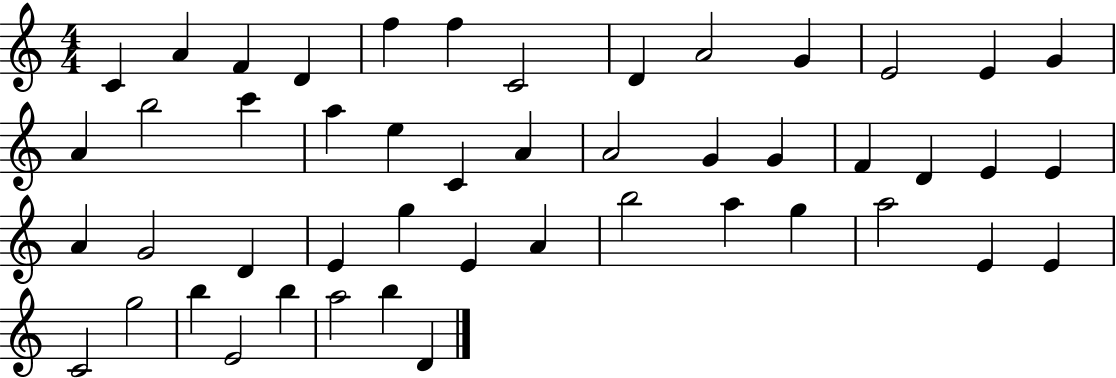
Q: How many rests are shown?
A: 0